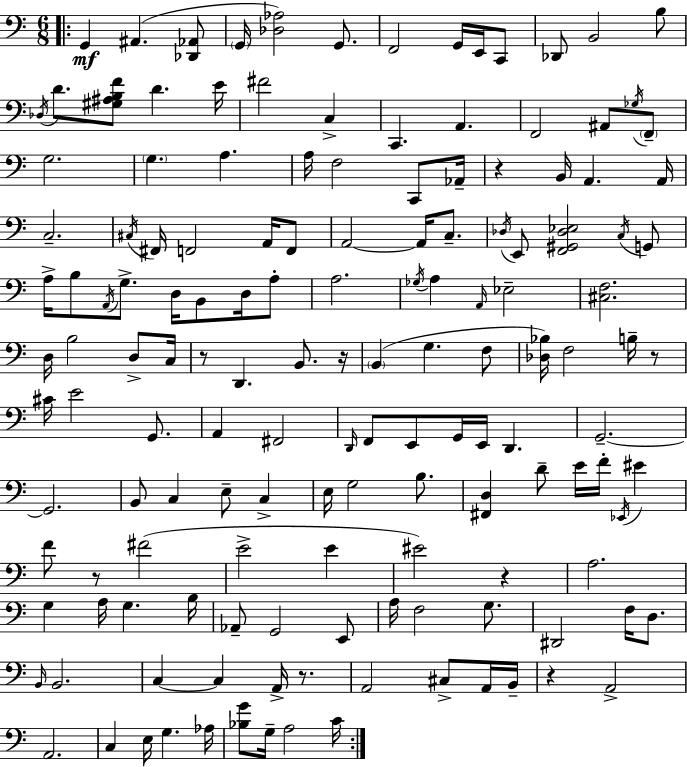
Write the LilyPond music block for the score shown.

{
  \clef bass
  \numericTimeSignature
  \time 6/8
  \key a \minor
  \repeat volta 2 { \bar ".|:" g,4\mf ais,4.( <des, aes,>8 | \parenthesize g,16 <des aes>2) g,8. | f,2 g,16 e,16 c,8 | des,8 b,2 b8 | \break \acciaccatura { des16 } d'8. <gis ais b f'>8 d'4. e'16 | fis'2 c4-> | c,4. a,4. | f,2 ais,8 \acciaccatura { ges16 } \parenthesize f,8-- | \break g2. | \parenthesize g4. a4. | a16 f2 c,8 aes,16-- | r4 b,16 a,4. a,16 | \break c2.-- | \acciaccatura { cis16 } fis,16 f,2 a,16 f,8 | a,2~ a,16 c8.-- | \acciaccatura { des16 } e,8 <f, gis, des ees>2 \acciaccatura { c16 } g,8 | \break a16-> b8 \acciaccatura { a,16 } g8.-> d16 b,8 d16 a8-. | a2. | \acciaccatura { ges16 } a4 \grace { a,16 } ees2-- | <cis f>2. | \break d16 b2 d8-> c16 | r8 d,4. b,8. r16 | \parenthesize b,4( g4. f8 | <des bes>16) f2 b16-- r8 | \break cis'16 e'2 g,8. | a,4 fis,2 | \grace { d,16 } f,8 e,8 g,16 e,16 d,4. | g,2.--~ | \break g,2. | b,8 c4 e8-- c4-> | e16 g2 b8. | <fis, d>4 d'8-- e'16 f'16-. \acciaccatura { ees,16 } eis'4 | \break f'8 r8 fis'2( | e'2-> e'4 | eis'2) r4 | a2. | \break g4 a16 g4. b16 | aes,8-- g,2 e,8 | a16 f2 g8. | dis,2 f16 d8. | \break \grace { b,16 } b,2. | c4~ c4 a,16-> r8. | a,2 cis8-> a,16 b,16-- | r4 a,2-> | \break a,2. | c4 e16 g4. aes16 | <bes g'>8 g16-- a2 c'16 | }
}